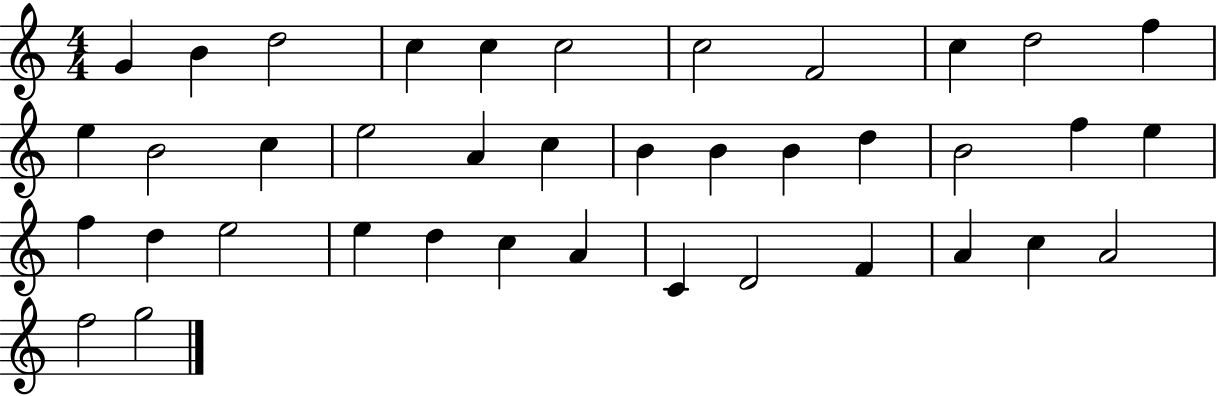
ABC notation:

X:1
T:
M:4/4
L:1/8
K:C
G2 B2 d4 | c2 c2 c4 | c4 F4 | c2 d4 f2 |
e2 B4 c2 | e4 A2 c2 | B2 B2 B2 d2 | B4 f2 e2 |
f2 d2 e4 | e2 d2 c2 A2 | C2 D4 F2 | A2 c2 A4 |
f4 g4 |]